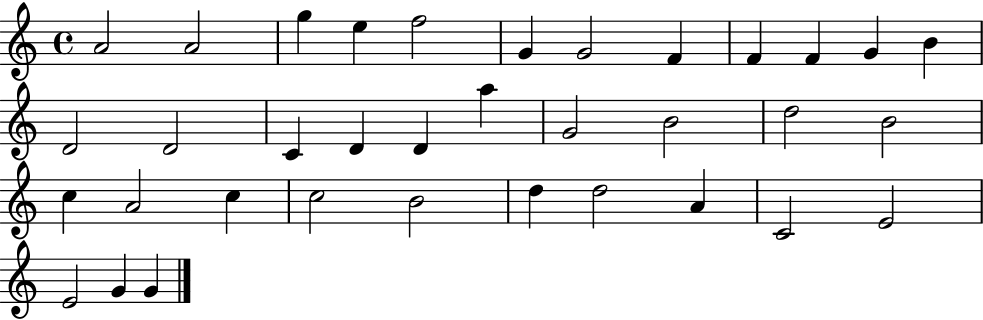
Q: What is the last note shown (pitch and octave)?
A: G4